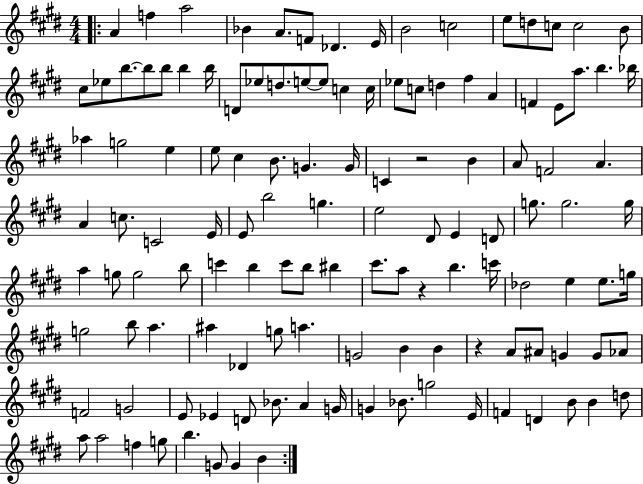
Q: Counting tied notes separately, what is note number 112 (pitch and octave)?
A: D4